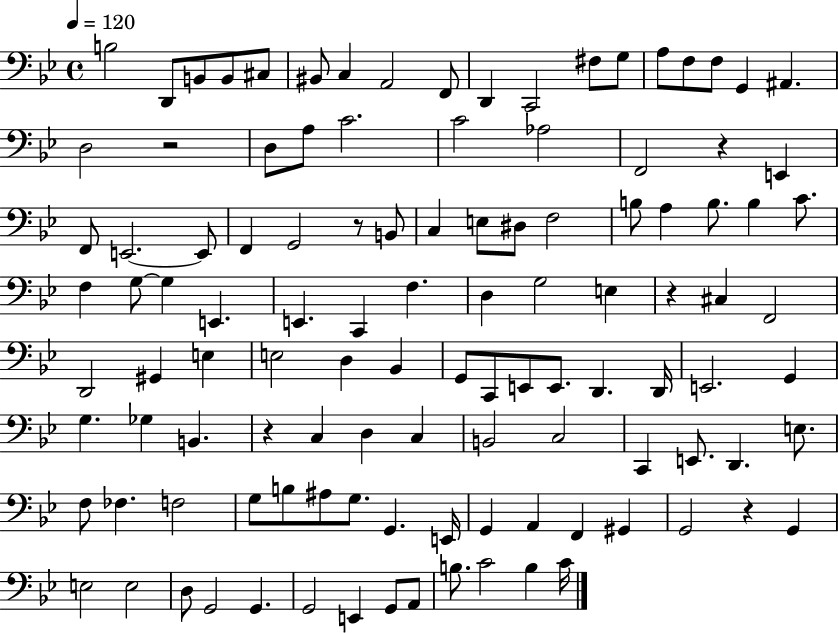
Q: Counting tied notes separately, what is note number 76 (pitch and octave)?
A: C2